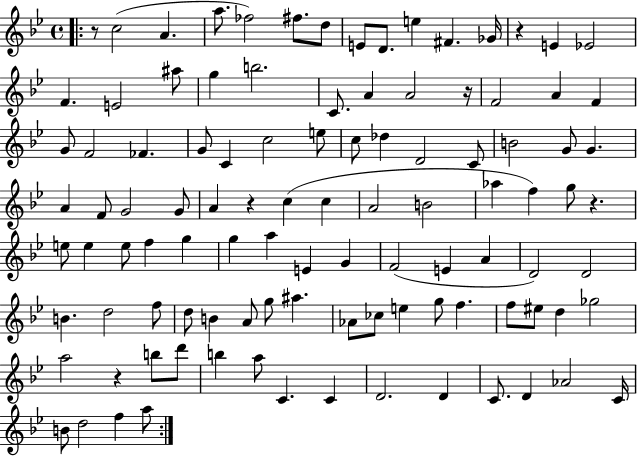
{
  \clef treble
  \time 4/4
  \defaultTimeSignature
  \key bes \major
  \repeat volta 2 { \bar ".|:" r8 c''2( a'4. | a''8. fes''2) fis''8. d''8 | e'8 d'8. e''4 fis'4. ges'16 | r4 e'4 ees'2 | \break f'4. e'2 ais''8 | g''4 b''2. | c'8. a'4 a'2 r16 | f'2 a'4 f'4 | \break g'8 f'2 fes'4. | g'8 c'4 c''2 e''8 | c''8 des''4 d'2 c'8 | b'2 g'8 g'4. | \break a'4 f'8 g'2 g'8 | a'4 r4 c''4( c''4 | a'2 b'2 | aes''4 f''4) g''8 r4. | \break e''8 e''4 e''8 f''4 g''4 | g''4 a''4 e'4 g'4 | f'2( e'4 a'4 | d'2) d'2 | \break b'4. d''2 f''8 | d''8 b'4 a'8 g''8 ais''4. | aes'8 ces''8 e''4 g''8 f''4. | f''8 eis''8 d''4 ges''2 | \break a''2 r4 b''8 d'''8 | b''4 a''8 c'4. c'4 | d'2. d'4 | c'8. d'4 aes'2 c'16 | \break b'8 d''2 f''4 a''8 | }
}